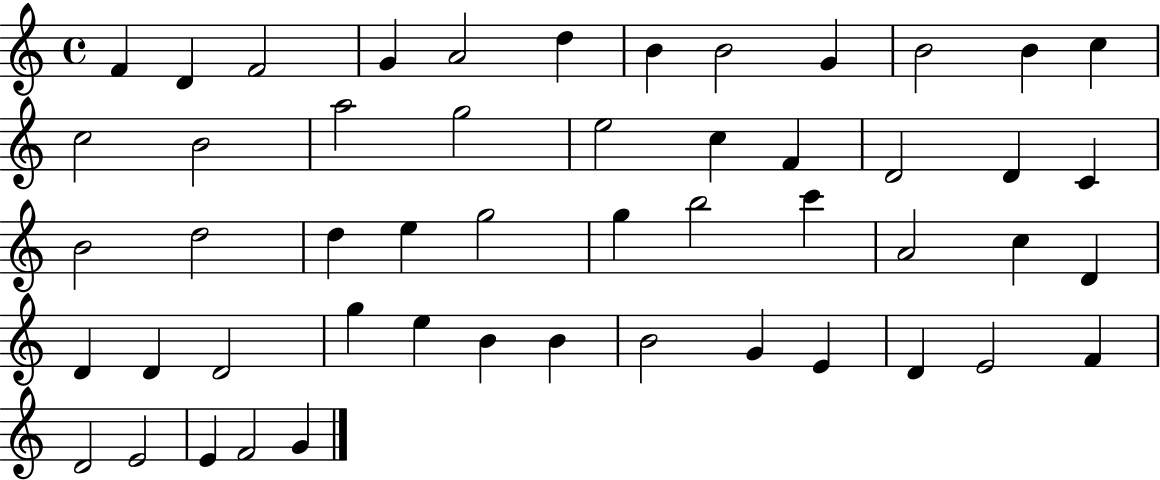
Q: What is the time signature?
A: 4/4